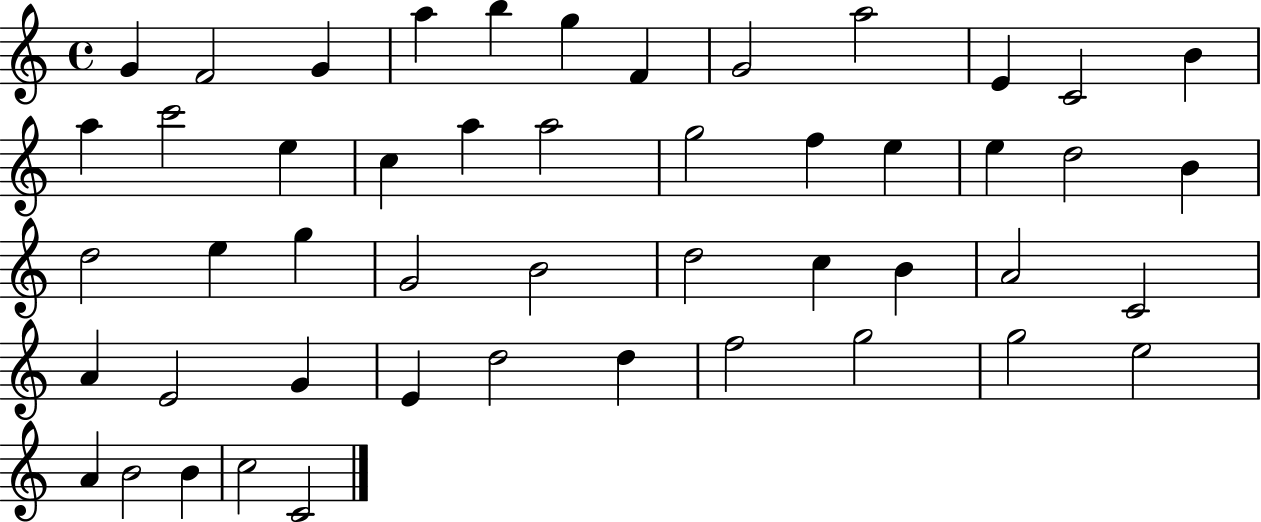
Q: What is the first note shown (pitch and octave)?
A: G4